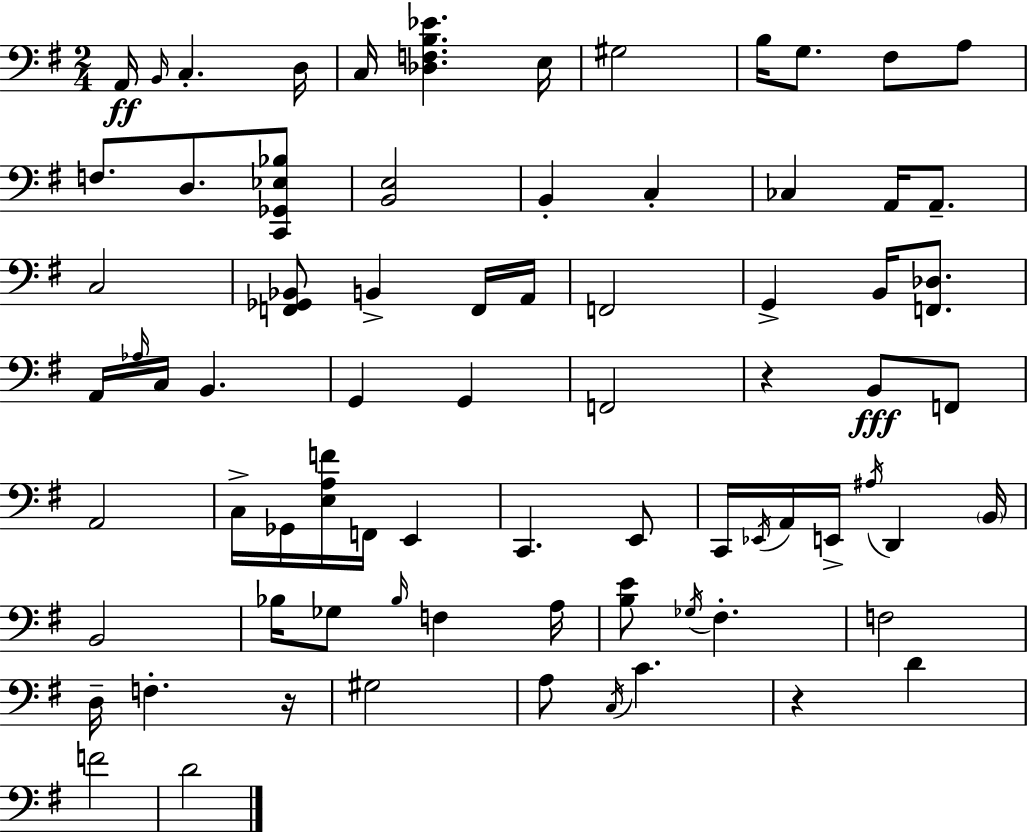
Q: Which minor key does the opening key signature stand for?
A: E minor